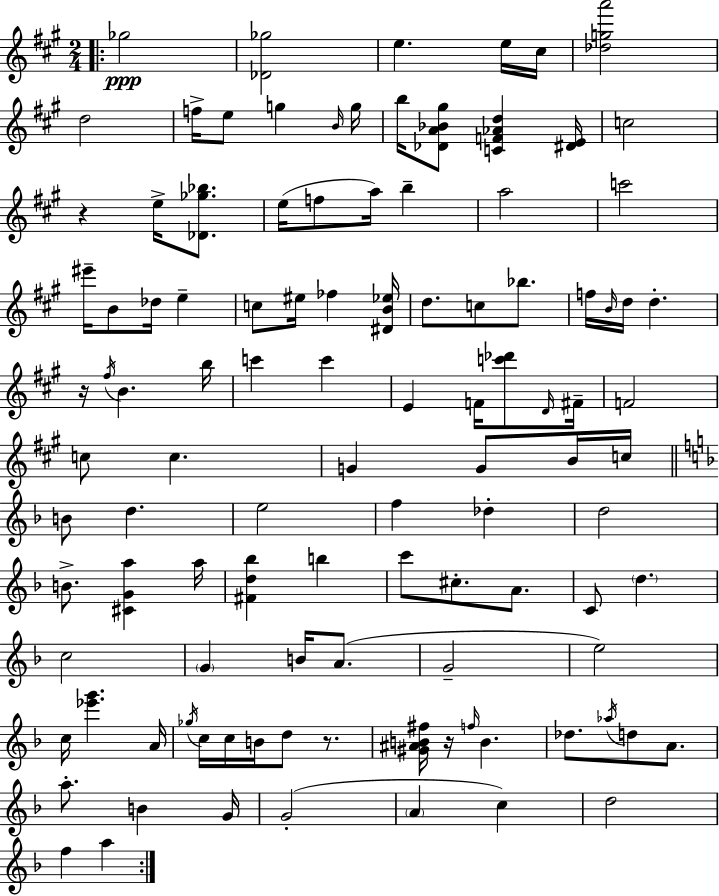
X:1
T:
M:2/4
L:1/8
K:A
|: !ppp!_g4 | [_D_g]4 | e3 e/2 c/2 | [_d=ga']4 |
d4 | !accent!=f/2 e =g2 {B/2} =g/2 | b/2 [_DA_Bg] [=C=F_A=d]2 [^DE]/2 | =c4 |
z2 !accent!e/2 [_D_g_b]3/2 | (e/2 =f a/2) !tenuto!b2 | a4 | =c'4 |
!tenuto!^e'/2 B _d/2 !tenuto!=e2 | =c ^e/2 _f2 [^DB_e]/2 | d3/2 =c _b3/2 | =f/2 {B/2} d/2 .d3 |
z/2 {/f/2} B3 b/2 | =c'2 =c'2 | E2 =F/2 [=c'_d'] {=D/2} !tenuto!^F/2 | =F4 |
=c =c3 | =G2 =G B/2 =c/2 ||
K:F
=B d3 | e4 | f2 ._d2 | d4 |
!accent!=B3/2 [^CGa]2 a/2 | [^Fdb]2 =b2 | c' .^c3/2 A3/2 | C d3 |
c4 | G2 =B/2 (A3/2 | !tenuto!G4 | e4) |
c/2 [_e'g']3 A/2 | {/_g/2} c/2 c/2 =B/2 d z3/2 | [^G^A=B^f]/2 z/2 {=f/2} =B3 | _d3/2 {/_a/2} =d =A3/2 |
.a3/2 =B2 G/2 | (.G4 | A2 c2) | d4 |
f2 a2 :|